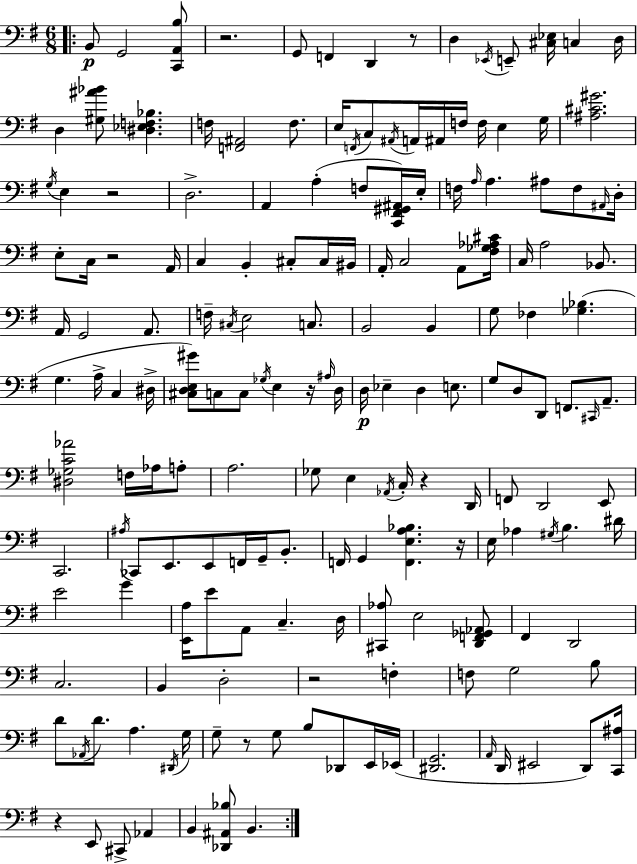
{
  \clef bass
  \numericTimeSignature
  \time 6/8
  \key e \minor
  \repeat volta 2 { \bar ".|:" b,8\p g,2 <c, a, b>8 | r2. | g,8 f,4 d,4 r8 | d4 \acciaccatura { ees,16 } e,8-- <cis ees>16 c4 d16 | \break d4 <gis ais' bes'>8 <dis ees f bes>4. | f16 <f, ais,>2 f8. | e16 \acciaccatura { f,16 } c8 \acciaccatura { ais,16 } a,16 ais,16 f16 f16 e4 g16 | <ais cis' gis'>2. | \break \acciaccatura { g16 } e4 r2 | d2.-> | a,4 a4-.( f8 <c, fis, gis, ais,>16) e16-. | f16 \grace { a16 } a4. ais8 f8 \grace { ais,16 } d16-. | \break e8-. c16 r2 a,16 | c4 b,4-. cis8-. cis16 bis,16 | a,16-. c2 a,8 <fis ges aes cis'>16 | c16 a2 bes,8. | \break a,16 g,2 a,8. | f16-- \acciaccatura { cis16 } e2 c8. | b,2 b,4 | g8 fes4 <ges bes>4.( | \break g4. a16-> c4 dis16-> | <cis d e gis'>8) c8 c8 \acciaccatura { ges16 } e4 r16 \grace { ais16 } d16 | d16\p ees4-- d4 e8. | g8 d8 d,8 f,8. \grace { cis,16 } a,8.-- | \break <dis ges c' aes'>2 f16 aes16 a8-. | a2. | ges8 e4 \acciaccatura { aes,16 } c16-. r4 d,16 | f,8 d,2 e,8 | \break c,2. | \acciaccatura { ais16 } ces,8 e,8. e,8 f,16 g,16-- b,8.-. | f,16 g,4 <f, e a bes>4. r16 | e16 aes4 \acciaccatura { gis16 } b4. dis'16 | \break e'2 g'4 | <e, a>16 e'8 a,8 c4.-- d16 | <cis, aes>8 e2 <d, f, ges, aes,>8 | fis,4 d,2 | \break c2. | b,4 d2-. | r2 f4-. | f8 g2 b8 | \break d'8 \acciaccatura { aes,16 } d'8. a4. \acciaccatura { dis,16 } g16 | g8-- r8 g8 b8 des,8 e,16 ees,16( | <dis, g,>2. | \grace { a,16 } d,16 eis,2 d,8) <c, ais>16 | \break r4 e,8 cis,8-> aes,4 | b,4 <des, ais, bes>8 b,4. | }
}